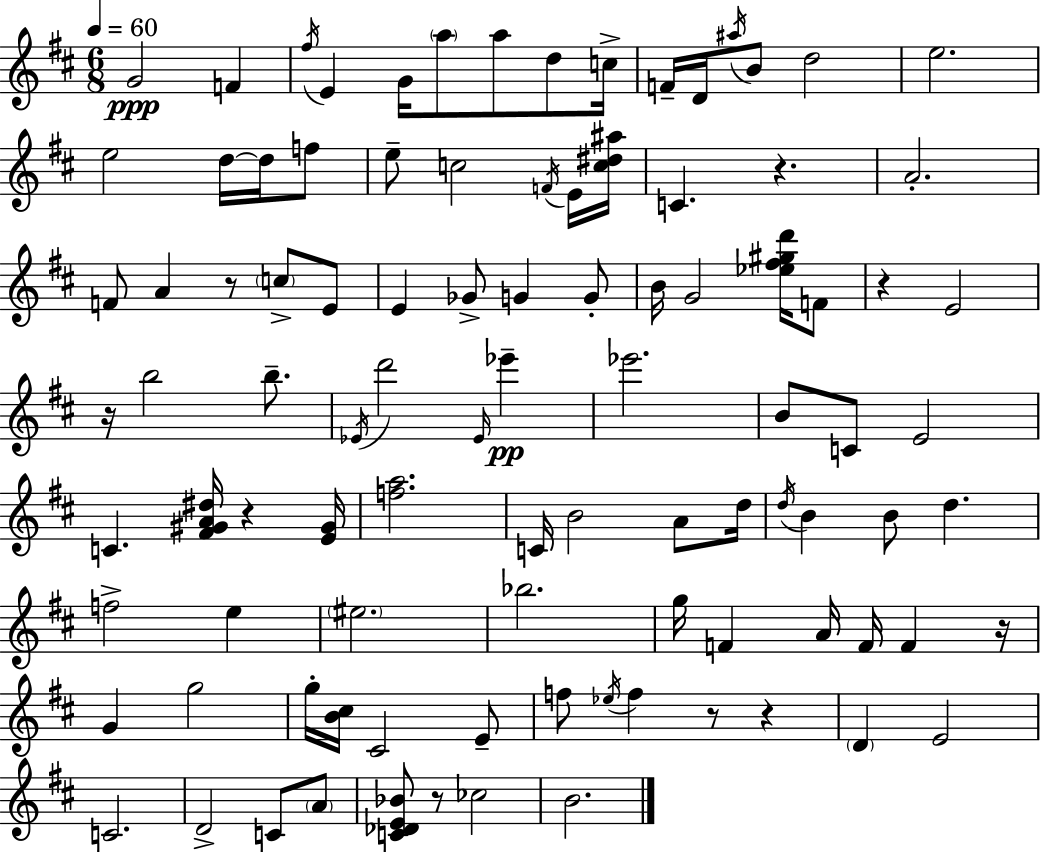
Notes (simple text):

G4/h F4/q {F#5/s} E4/q G4/s A5/e A5/e D5/e C5/s F4/s D4/s {A#5/s} B4/e D5/h E5/h. E5/h D5/s D5/s F5/e E5/e C5/h {F4/s} E4/s [C5,D#5,A#5]/s C4/q. R/q. A4/h. F4/e A4/q R/e C5/e E4/e E4/q Gb4/e G4/q G4/e B4/s G4/h [Eb5,F#5,G#5,D6]/s F4/e R/q E4/h R/s B5/h B5/e. {Eb4/s} D6/h {Eb4/s} Eb6/q Eb6/h. B4/e C4/e E4/h C4/q. [F#4,G#4,A4,D#5]/s R/q [E4,G#4]/s [F5,A5]/h. C4/s B4/h A4/e D5/s {D5/s} B4/q B4/e D5/q. F5/h E5/q E#5/h. Bb5/h. G5/s F4/q A4/s F4/s F4/q R/s G4/q G5/h G5/s [B4,C#5]/s C#4/h E4/e F5/e {Eb5/s} F5/q R/e R/q D4/q E4/h C4/h. D4/h C4/e A4/e [C4,Db4,E4,Bb4]/e R/e Cb5/h B4/h.